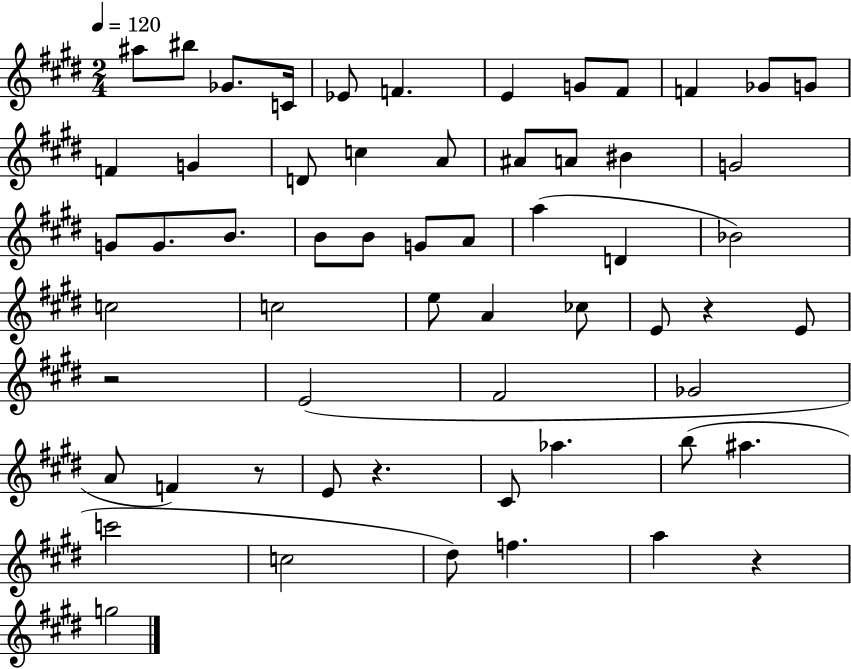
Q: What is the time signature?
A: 2/4